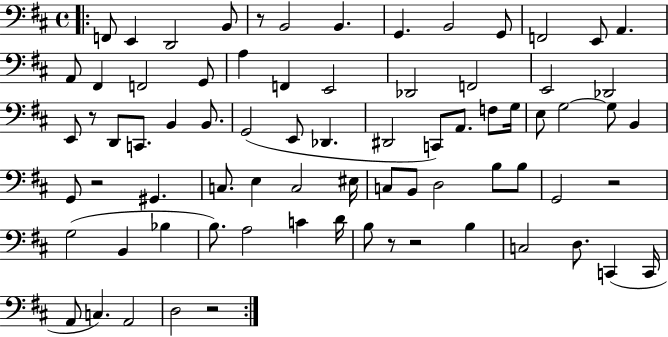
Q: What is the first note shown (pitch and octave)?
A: F2